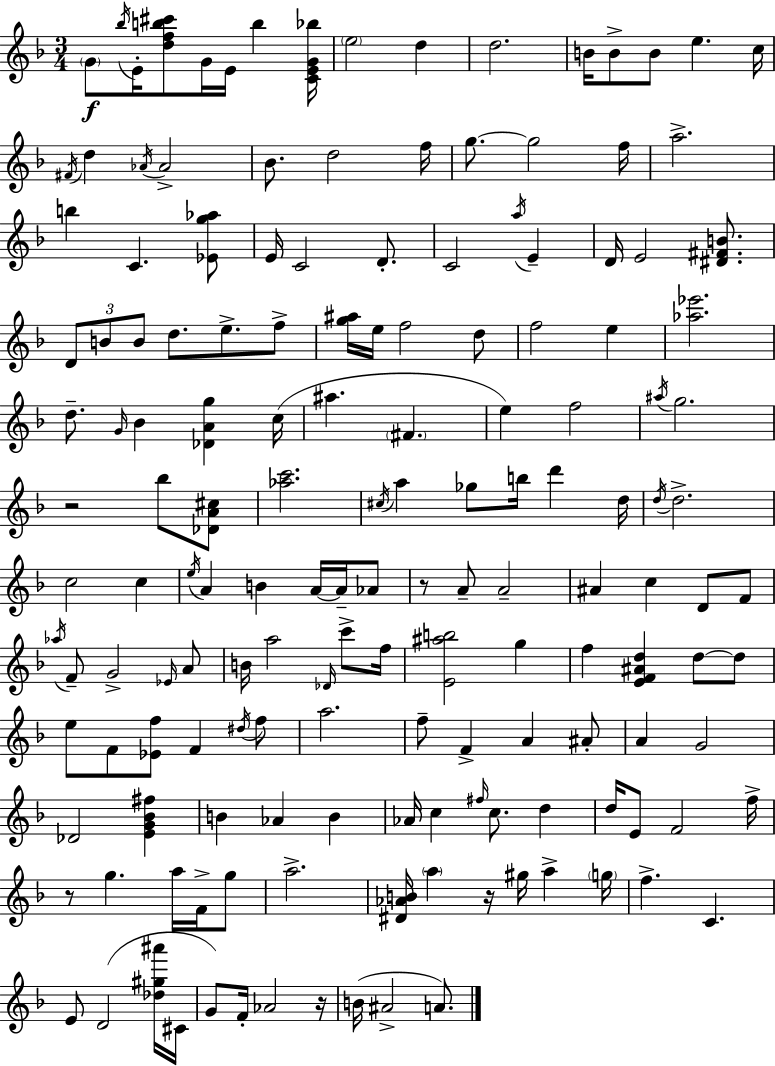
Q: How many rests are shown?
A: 5